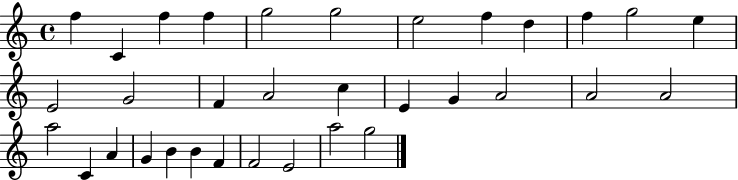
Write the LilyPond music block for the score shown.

{
  \clef treble
  \time 4/4
  \defaultTimeSignature
  \key c \major
  f''4 c'4 f''4 f''4 | g''2 g''2 | e''2 f''4 d''4 | f''4 g''2 e''4 | \break e'2 g'2 | f'4 a'2 c''4 | e'4 g'4 a'2 | a'2 a'2 | \break a''2 c'4 a'4 | g'4 b'4 b'4 f'4 | f'2 e'2 | a''2 g''2 | \break \bar "|."
}